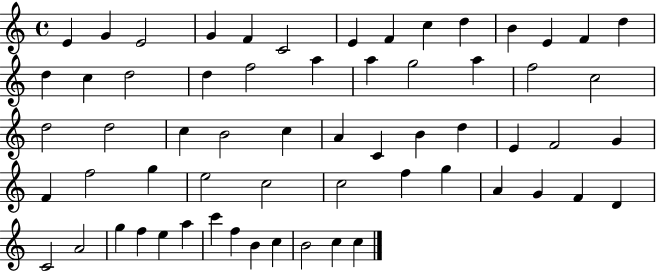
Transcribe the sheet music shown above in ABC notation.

X:1
T:
M:C
L:1/8
K:C
E2 G2 E4 | G2 F2 C4 | E2 F2 c2 d2 | B2 E2 F2 d2 |
d2 c2 d4 | d2 f4 a2 | a2 g4 a2 | f4 c4 |
d4 d4 | c2 B4 c2 | A2 C2 B2 d2 | E2 F4 G2 |
F2 f4 g2 | e4 c4 | c4 f2 g2 | A2 G2 F2 D2 |
C4 A4 | g2 f2 e2 a2 | c'2 f2 B2 c2 | B4 c2 c2 |]